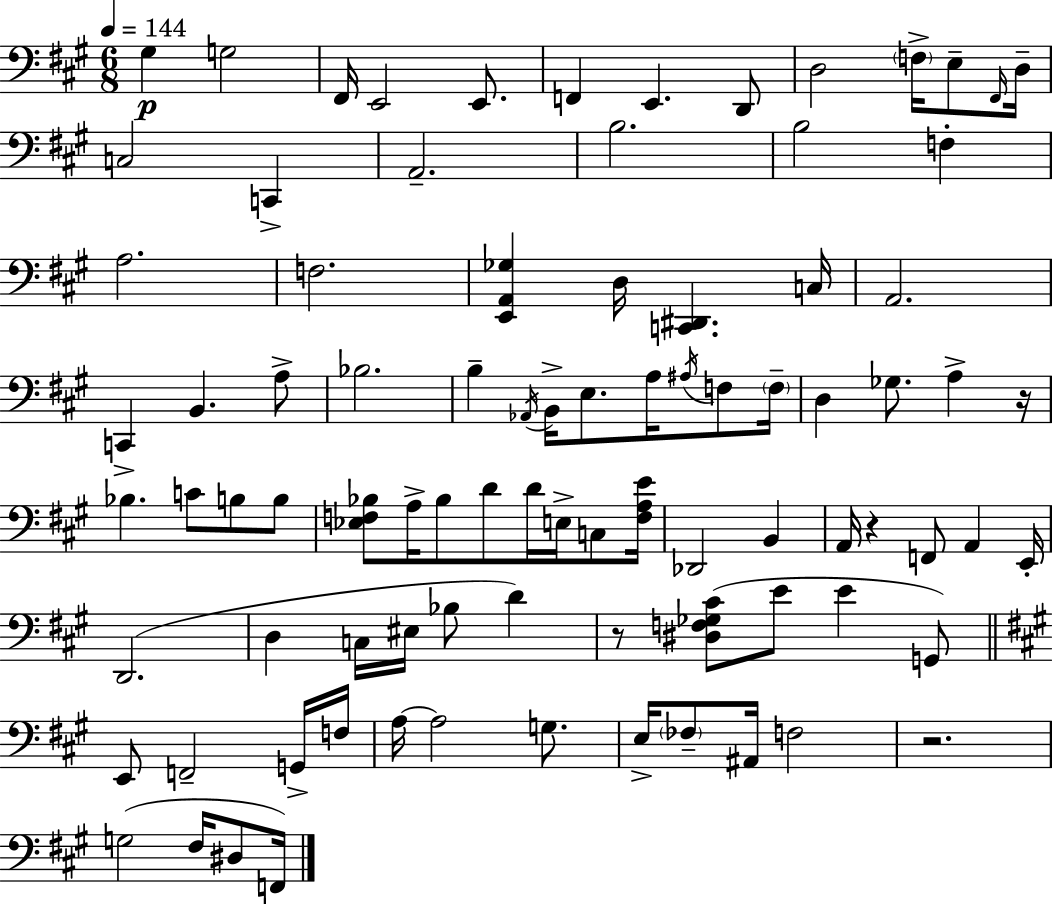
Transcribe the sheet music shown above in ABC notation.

X:1
T:
M:6/8
L:1/8
Q:1/4=144
K:A clef=bass
!p!G,2 =G,4 | F,,/2 E,,4 E,,3/2 | =F,,2 E,,3 D,, | D,4 !accent!=F,/2 !tenuto!E, {^F,,/2} !tenuto!D,/2 |
=C,4 !accent!=C,,2 | !tenuto!A,,6 | B,6 | B,4 .=F,2 |
A,6 | =F,6 | [E,,A,,_G,]2 D,/2 [=C,,^D,,]3 =C,/2 | A,,6 |
!accent!=C,,2 B,,3 !accent!A, | _B,6 | !tenuto!B,2 {/_A,,/2} !accent!B,,/2 E,3/2 =A,/2 {/^A,/2} =F, !tenuto!=F,/2 | D,2 _G,3/2 !accent!A,2 z/2 |
_B,3 =C =B, =B, | [_E,=F,_B,] !accent!A,/2 _B, D D/2 !accent!=E,/2 =C, [=F,A,=E]/2 | _D,,4 B,,2 | A,,/2 z2 =F,, A,,2 .E,,/2 |
(D,,6 | D,2 =C,/2 ^E,/2 _B, D2) | z ([^D,=F,_G,C] E E2 =G,,) ||
K:A clef=bass
E,, !tenuto!=F,,4 !accent!=G,,/2 =F,/2 | A,/2- A,4 =G,3/2 | !accent!E,/2 !tenuto!_F, ^A,,/2 =F,4 | z6 |
(=G,4 F,/2 ^D, =F,,/2) |]